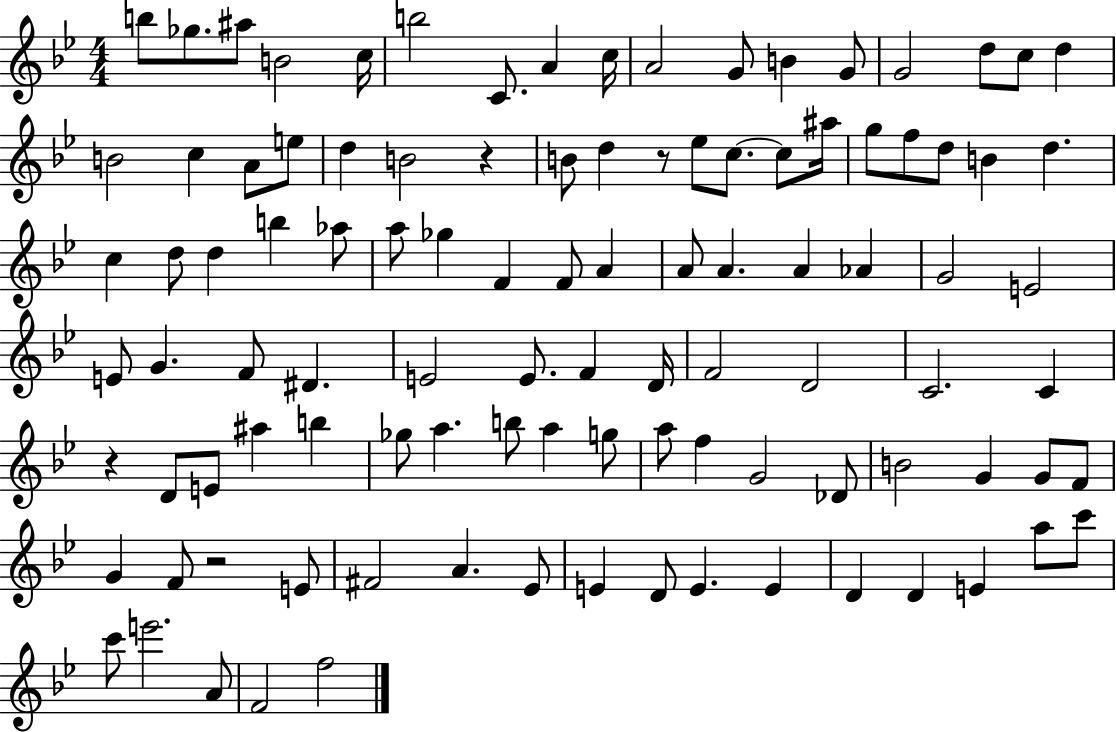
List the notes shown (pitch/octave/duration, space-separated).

B5/e Gb5/e. A#5/e B4/h C5/s B5/h C4/e. A4/q C5/s A4/h G4/e B4/q G4/e G4/h D5/e C5/e D5/q B4/h C5/q A4/e E5/e D5/q B4/h R/q B4/e D5/q R/e Eb5/e C5/e. C5/e A#5/s G5/e F5/e D5/e B4/q D5/q. C5/q D5/e D5/q B5/q Ab5/e A5/e Gb5/q F4/q F4/e A4/q A4/e A4/q. A4/q Ab4/q G4/h E4/h E4/e G4/q. F4/e D#4/q. E4/h E4/e. F4/q D4/s F4/h D4/h C4/h. C4/q R/q D4/e E4/e A#5/q B5/q Gb5/e A5/q. B5/e A5/q G5/e A5/e F5/q G4/h Db4/e B4/h G4/q G4/e F4/e G4/q F4/e R/h E4/e F#4/h A4/q. Eb4/e E4/q D4/e E4/q. E4/q D4/q D4/q E4/q A5/e C6/e C6/e E6/h. A4/e F4/h F5/h